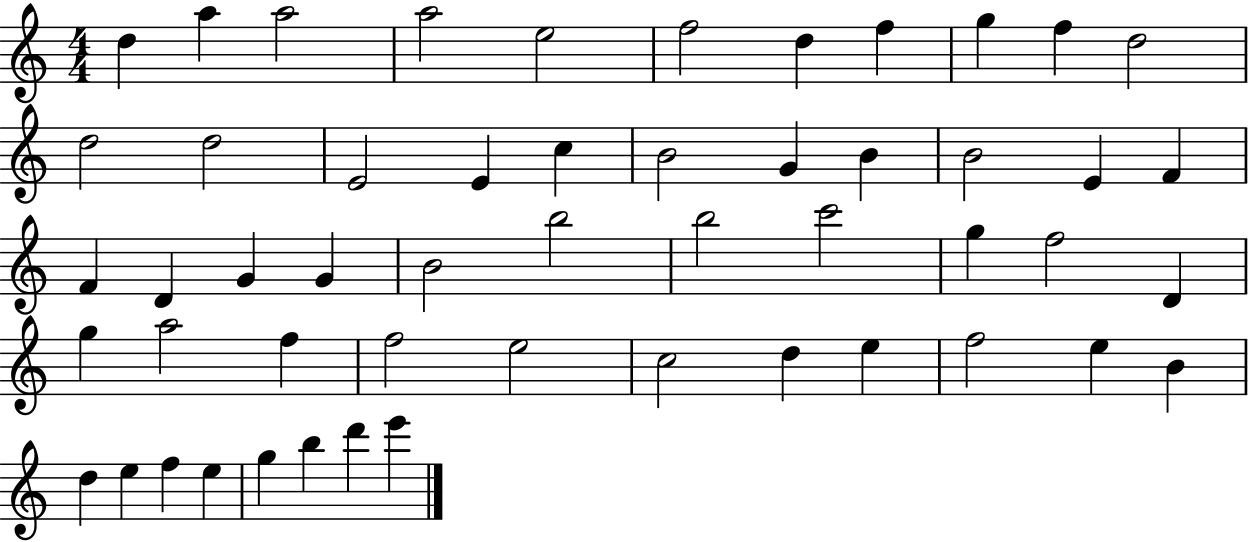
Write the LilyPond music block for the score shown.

{
  \clef treble
  \numericTimeSignature
  \time 4/4
  \key c \major
  d''4 a''4 a''2 | a''2 e''2 | f''2 d''4 f''4 | g''4 f''4 d''2 | \break d''2 d''2 | e'2 e'4 c''4 | b'2 g'4 b'4 | b'2 e'4 f'4 | \break f'4 d'4 g'4 g'4 | b'2 b''2 | b''2 c'''2 | g''4 f''2 d'4 | \break g''4 a''2 f''4 | f''2 e''2 | c''2 d''4 e''4 | f''2 e''4 b'4 | \break d''4 e''4 f''4 e''4 | g''4 b''4 d'''4 e'''4 | \bar "|."
}